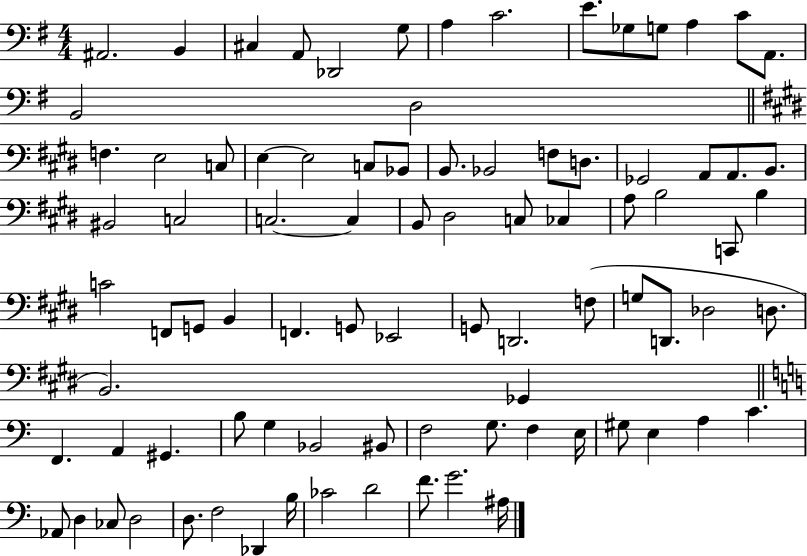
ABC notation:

X:1
T:
M:4/4
L:1/8
K:G clef=bass
^A,,6 B,,2 | ^C,2 A,, _D,,4 G, | A,2 C6 | E3/2 _G, =G, A,2 C A,,3/2 |
B,,4 D,4 ||
K:E clef=bass
=F,3 E,4 =C, | E,2- E,4 =C, _B,, | B,,3/2 _B,,4 =F, =D,3/2 | _G,,4 A,, A,,3/2 B,,3/2 |
^B,,4 =C,4 | =C,6- =C,2 | B,, D,4 =C, _C,2 | A, B,4 =C,, B,2 |
=C4 =F,, =G,, B,,2 | =F,,3 =G,, _E,,4 | =G,, =D,,6 (=F, | =G, =D,,3/2 _D,4 =D,3/2 |
B,,6) _G,,2 ||
K:C clef=bass
F,,3 A,,2 ^G,,3 | B, G,2 _B,,4 ^B,, | F,4 G,3/2 F,2 E,/2 | ^G, E,2 A,2 C3 |
_A,, D,2 _C, D,4 | D,3/2 F,4 _D,,2 B,/2 | _C4 D4 | F3/2 G6 ^A,/2 |]